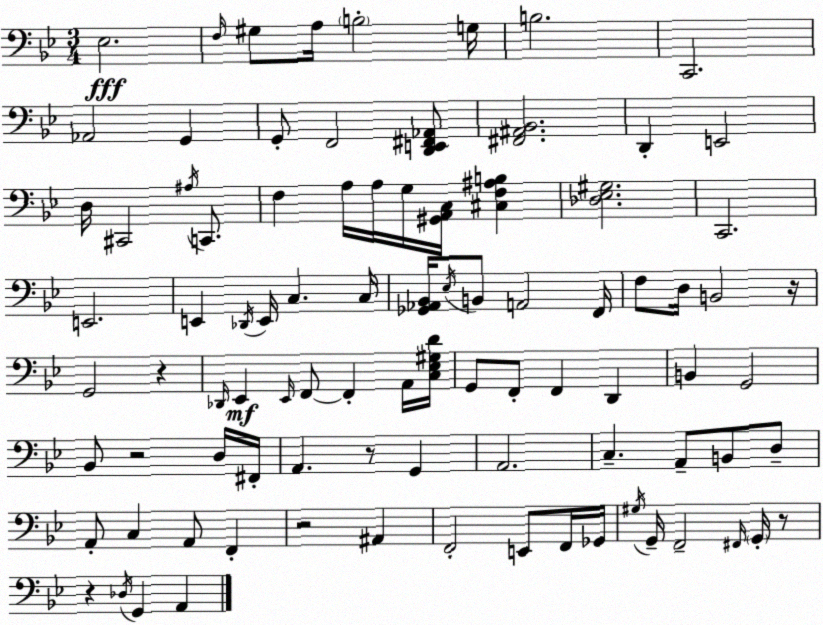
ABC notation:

X:1
T:
M:3/4
L:1/8
K:Gm clef=bass
!fff!E,6 | {F,/2} ^G, A,/2 .=B,4 =G,/2 | =B,6 | C,,6 |
_A,,4 G,,2 | .G,, F,,4 [D,,=E,,^F,,_A,,] | [^F,,^A,,B,,]6 | .D,,2 =E,,4 |
D,/2 ^C,,4 {/^A,/2} =C,,3/2 | F,2 A,/2 A,/2 G,/2 [^G,,A,,C,]/2 [^C,F,^A,=B,]2 | [_D,E,^G,]6 | C,,6 |
=E,,6 | =E,,2 {/_D,,/2} =E,,/2 C,3 C,/2 | [_G,,_A,,B,,]/2 {/E,/2} =B,, =A,,4 F,,/2 | F, D,/2 =B,,4 z/2 |
G,,4 z2 | {_D,,/2} !mf!E,,2 {E,,/2} F,,- .F,,2 A,,/2 [C,E,^G,=D]/2 | G,, .F,, F,,2 D,,2 | =B,,2 G,,4 |
B,, z4 D,/2 .^F,,/2 | A,,3 z G,,2 | A,,6 | !tenuto!C,3 !tenuto!A,, =B,, !tenuto!D, |
.A,, C,2 A,, .F,,2 | z4 ^A,,2 | .F,,4 =E,, F,,/2 _G,,/2 | {/^G,/2} !tenuto!=G,,/2 !tenuto!F,,4 {^F,,/2} .=G,,/2 z |
z2 {/_D,/2} G,,2 A,,2 |]